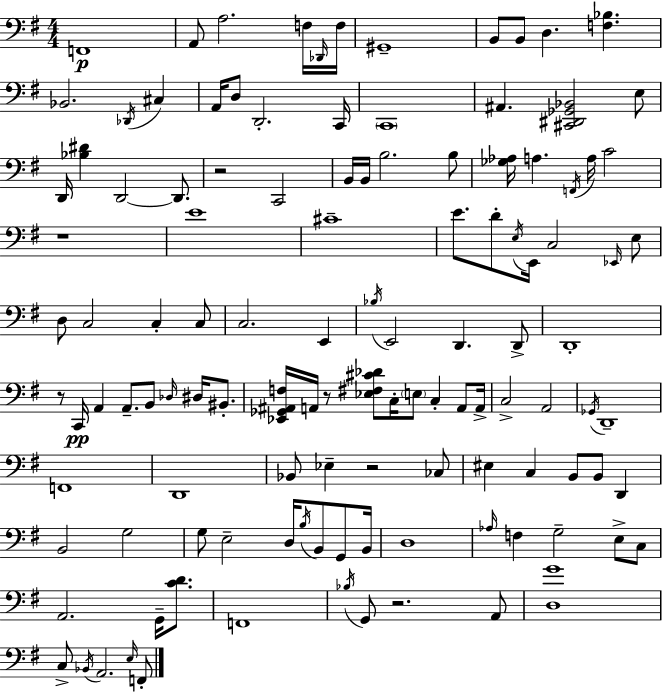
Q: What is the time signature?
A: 4/4